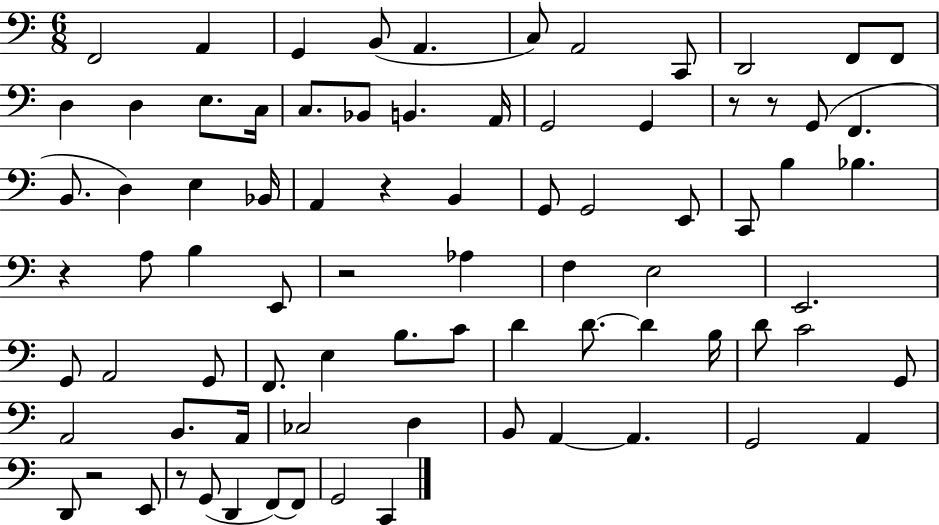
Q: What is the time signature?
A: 6/8